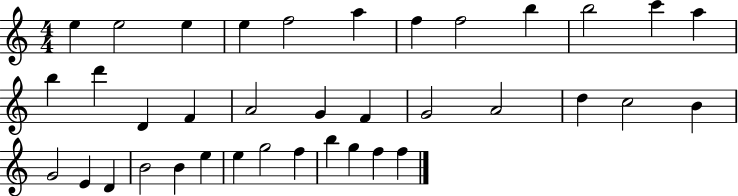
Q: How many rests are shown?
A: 0